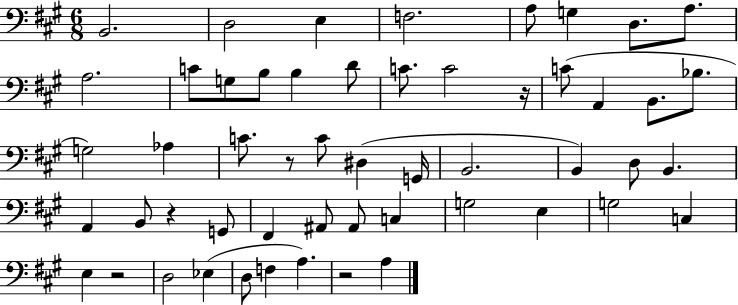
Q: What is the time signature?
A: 6/8